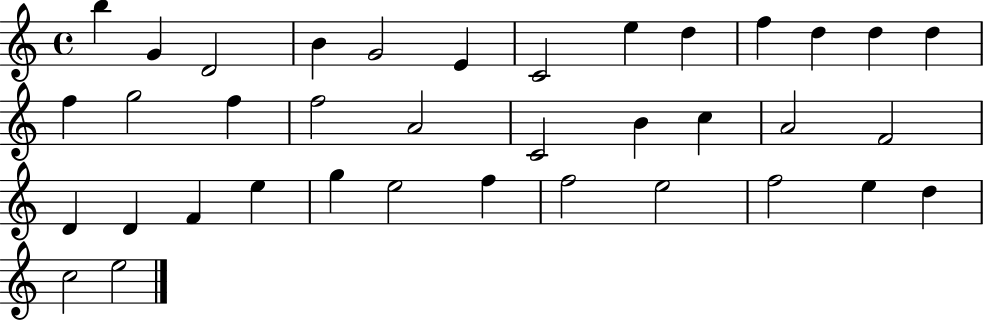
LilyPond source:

{
  \clef treble
  \time 4/4
  \defaultTimeSignature
  \key c \major
  b''4 g'4 d'2 | b'4 g'2 e'4 | c'2 e''4 d''4 | f''4 d''4 d''4 d''4 | \break f''4 g''2 f''4 | f''2 a'2 | c'2 b'4 c''4 | a'2 f'2 | \break d'4 d'4 f'4 e''4 | g''4 e''2 f''4 | f''2 e''2 | f''2 e''4 d''4 | \break c''2 e''2 | \bar "|."
}